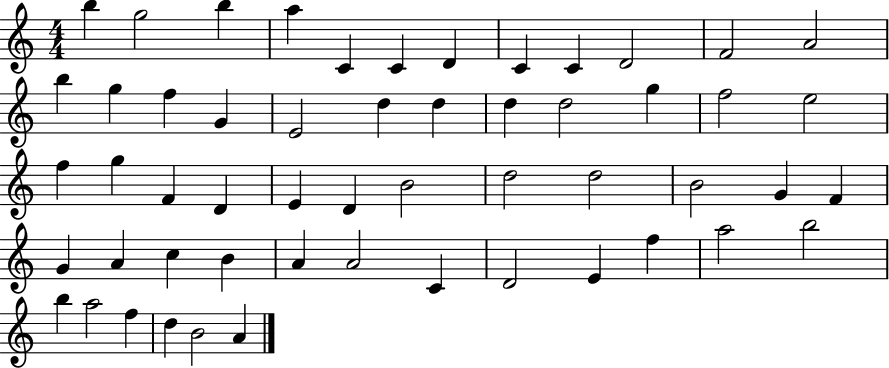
X:1
T:
M:4/4
L:1/8
K:C
b2 g4 b2 | a2 C2 C2 D2 | C2 C2 D4 | F4 A4 |
b2 g2 f2 G2 | E4 d2 d2 | d2 d4 g2 | f4 e4 |
f2 g2 F2 D2 | E2 D2 B4 | d4 d4 | B4 G2 F2 |
G2 A2 c2 B2 | A2 A4 C2 | D4 E2 f2 | a4 b4 |
b2 a4 f2 | d2 B4 A2 |]